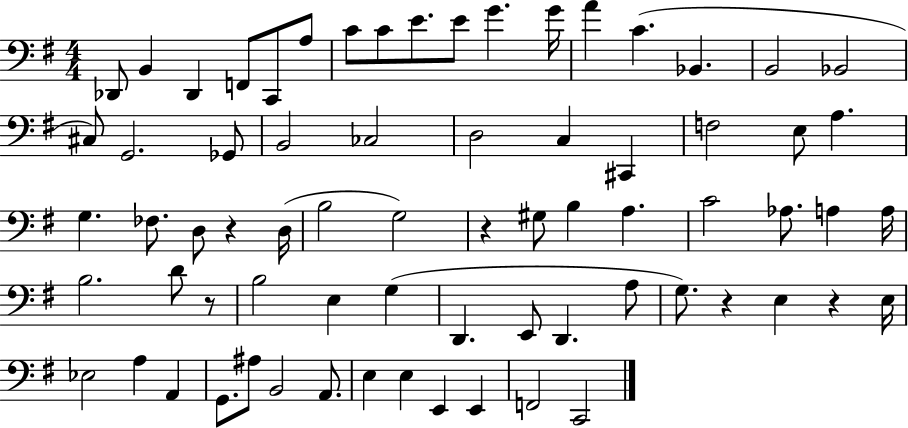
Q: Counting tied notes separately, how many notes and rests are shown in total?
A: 71